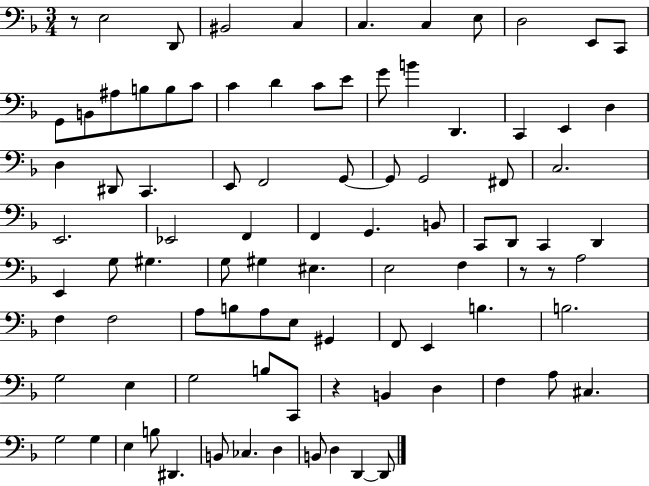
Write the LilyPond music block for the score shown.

{
  \clef bass
  \numericTimeSignature
  \time 3/4
  \key f \major
  r8 e2 d,8 | bis,2 c4 | c4. c4 e8 | d2 e,8 c,8 | \break g,8 b,8 ais8 b8 b8 c'8 | c'4 d'4 c'8 e'8 | g'8 b'4 d,4. | c,4 e,4 d4 | \break d4 dis,8 c,4. | e,8 f,2 g,8~ | g,8 g,2 fis,8 | c2. | \break e,2. | ees,2 f,4 | f,4 g,4. b,8 | c,8 d,8 c,4 d,4 | \break e,4 g8 gis4. | g8 gis4 eis4. | e2 f4 | r8 r8 a2 | \break f4 f2 | a8 b8 a8 e8 gis,4 | f,8 e,4 b4. | b2. | \break g2 e4 | g2 b8 c,8 | r4 b,4 d4 | f4 a8 cis4. | \break g2 g4 | e4 b8 dis,4. | b,8 ces4. d4 | b,8 d4 d,4~ d,8 | \break \bar "|."
}